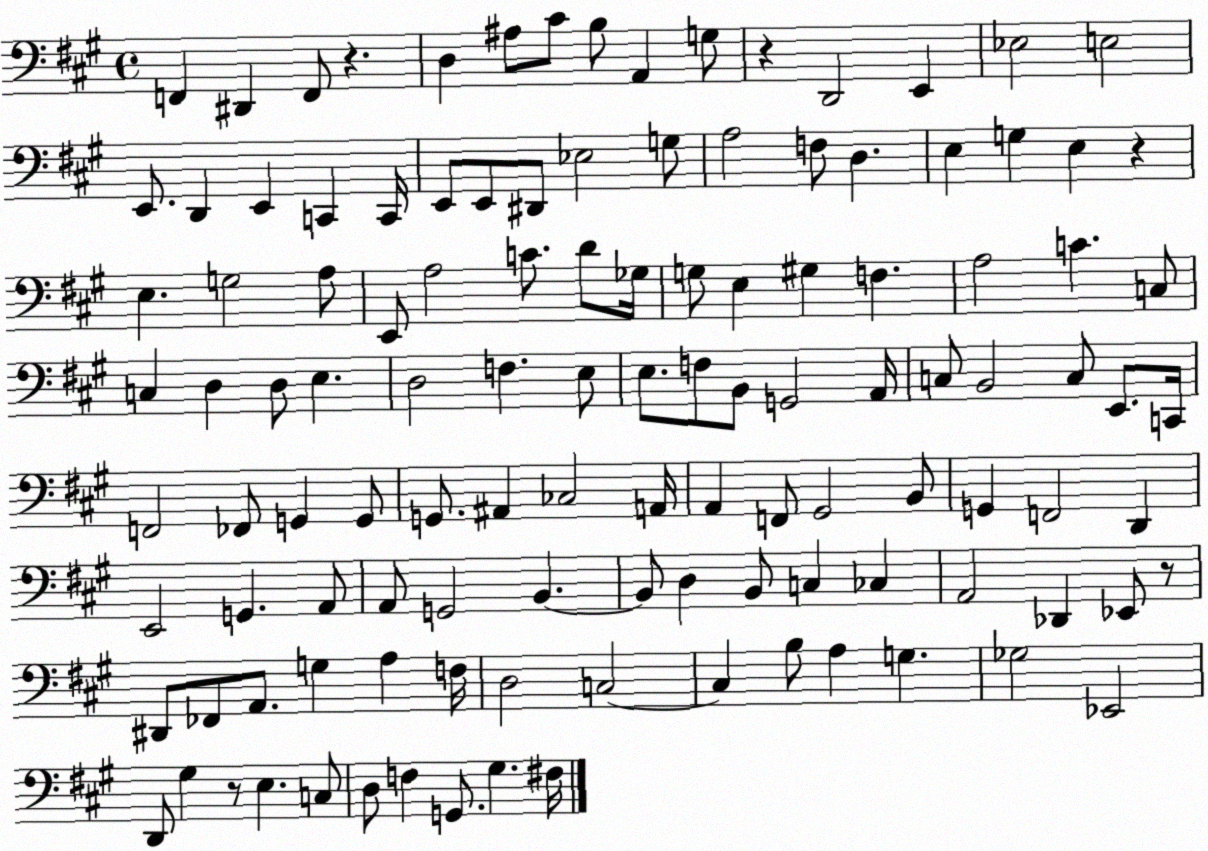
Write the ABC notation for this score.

X:1
T:
M:C
L:1/8
K:A clef=bass
=F,,2 ^D,,2 =F,, z3 | D,2 ^A, C B, =A,,2 =G, | z2 D,,4 E,,2 | _E,4 =E,4 |
E,,3/2 D,,2 E,,2 =C,,2 =C,,/2 | E,, E,, ^D,, _E,4 =G, | A,4 =F, D,3 | E,2 =G,2 E,2 z2 |
E,3 =G,4 A, | E,, A,4 =C3/2 D _G,/2 | =G, E,2 ^G,2 =F,3 | A,4 =C3 =C, |
=C,2 D,2 D, E,3 | D,4 =F,3 E, | E,3/2 =F, B,, =G,,4 A,,/2 | =C, B,,4 =C, E,,3/2 =C,,/2 |
=F,,4 _F,, =G,,2 =G,, | =G,,3/2 ^A,,2 _C,4 =A,,/2 | A,,2 =F,, G,,4 B,, | =G,,2 =F,,4 D,,2 |
E,,4 =G,,3 A,, | A,, =G,,4 B,,3- | B,, D,2 B,, =C,2 _C,2 | A,,4 _D,,2 _E,, z |
^D,, _F,, A,,3/2 =G,2 A,2 =F,/2 | D,4 =C,4- | =C,2 B, A,2 =G,3 | _G,4 _E,,4 |
D,, G,2 z E,3 =C, | D, =F,2 =G,,3/2 ^G,3 ^F,/2 |]